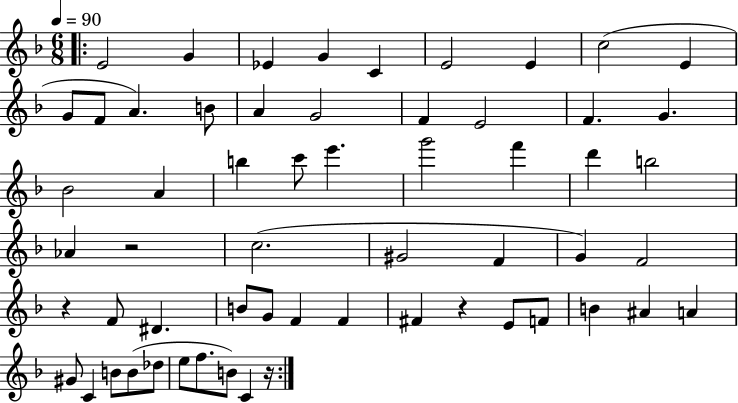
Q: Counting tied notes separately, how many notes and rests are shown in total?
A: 59